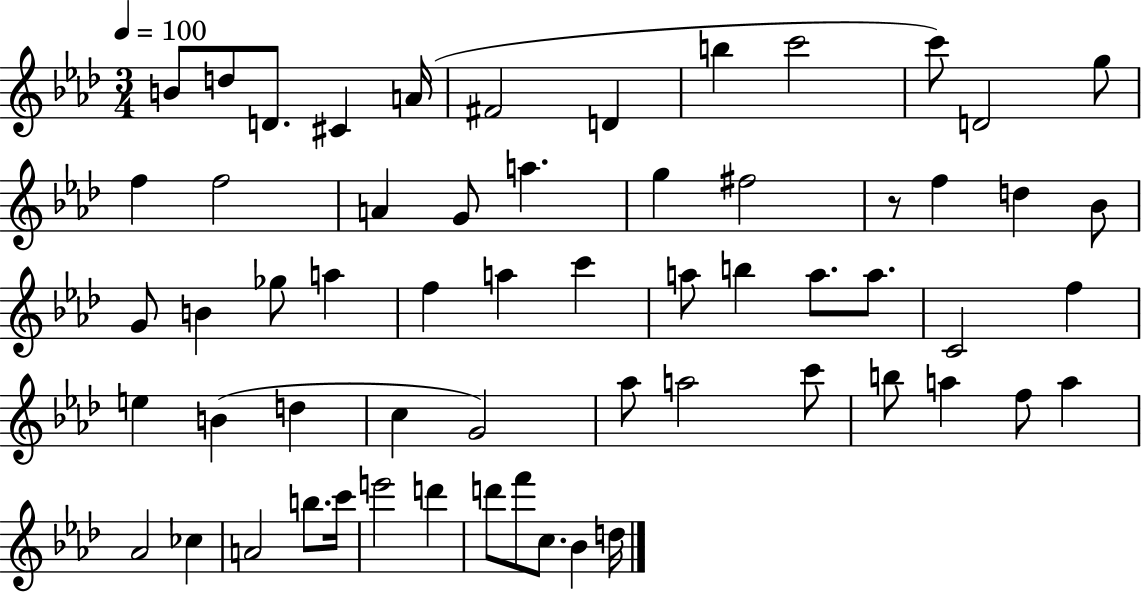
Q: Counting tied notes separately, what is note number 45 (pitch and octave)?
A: A5